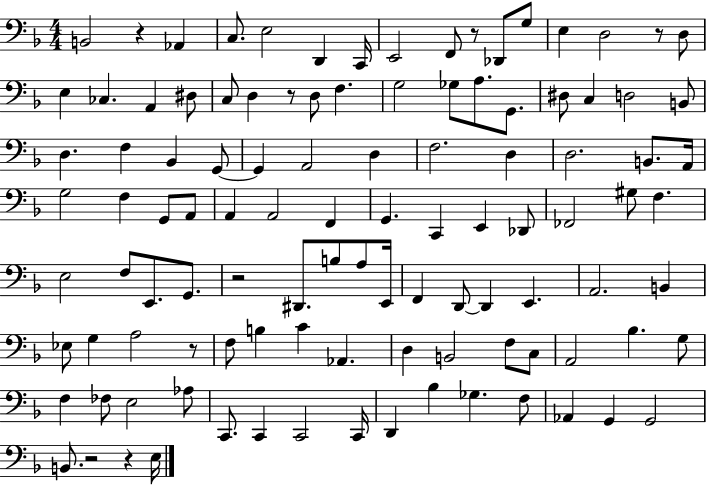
X:1
T:
M:4/4
L:1/8
K:F clef=bass
=B,,4 z2 _A,,2 | C,3/2 E,4 D,,2 C,,/2 | E,,4 F,, z _D,, G, | E,2 D,4 z D, |
E,2 _C,3 A,,2 ^D, | C, D,2 z D, F,3 | G,4 _G, A,3/2 =G,,3/2 | ^D, C,2 =D,4 =B,, |
D,3 F,2 B,,2 G,,- | G,,2 A,,4 D,2 | F,6 D,2 | D,6 =B,,3/2 A,,/2 |
G,4 F,2 G,, A,, | A,,2 A,,4 F,,2 | G,,3 C,,2 E,,2 _D,, | _F,,4 ^G, =F,3 |
E,4 F, E,,3/2 G,,3/2 | z4 ^D,,3/2 =B, A, E,,/2 | F,,2 D,,- D,,2 E,,3 | A,,6 =B,,2 |
_E, G,2 A,4 z | F, =B,2 C2 _A,,3 | D,2 =B,,4 F, C, | A,,4 B,3 G, |
F,2 _F, E,4 _A, | C,,3/2 C,,2 C,,4 C,,/2 | D,,2 B,2 _G,3 F, | _A,,2 G,,2 G,,4 |
=B,,3/2 z4 z2 E,/2 |]